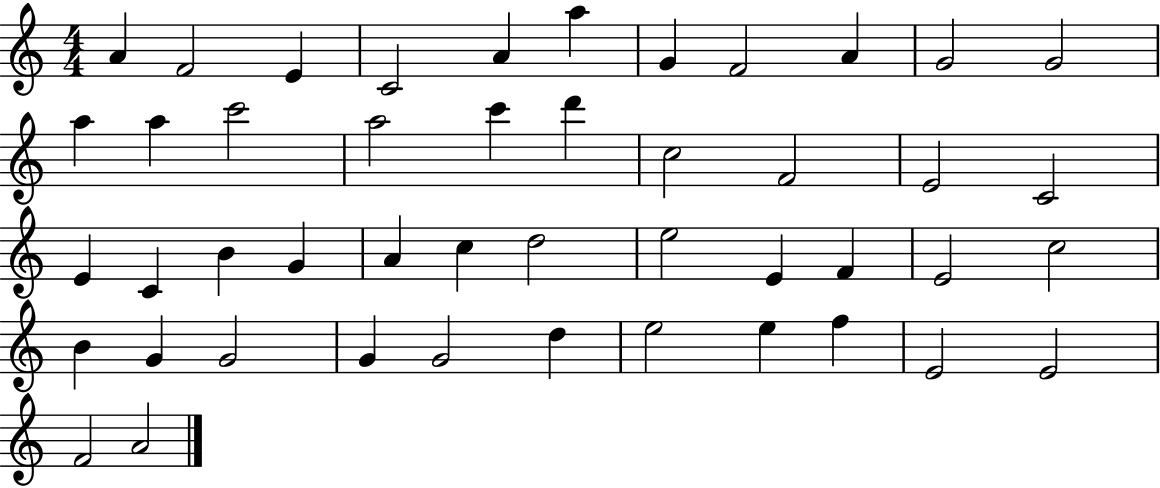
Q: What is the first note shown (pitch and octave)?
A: A4